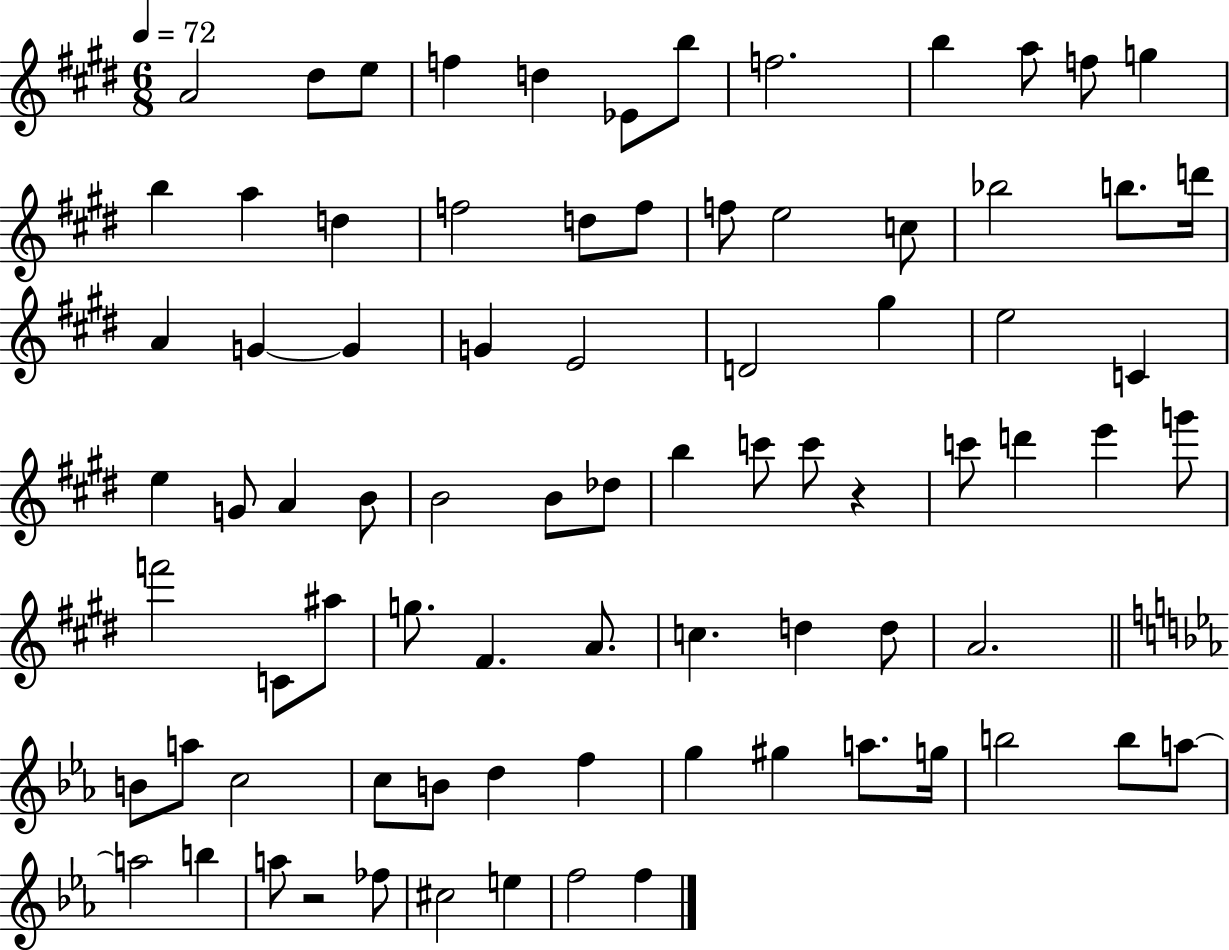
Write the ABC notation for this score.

X:1
T:
M:6/8
L:1/8
Q:1/4=72
K:E
A4 d e | =f2 =d2 _E b | =f6 | b2 a =f =g2 |
b2 a2 =d2 | =f4 =d =f | =f e4 =c | _b4 =b3/2 =d'/2 |
A2 =G2- =G2 | =G2 E4 | =D4 g2 | e4 =C2 |
e2 =G A2 B | B4 B _d | b2 =c' =c' z2 | =c' =d'2 e'2 =g' |
=f'4 =C ^a | =g3/2 F3 A3/2 | =c3 =d2 =d | A6 ||
K:Eb
=B =a c4 | c =B d2 f2 | g2 ^g2 =a3/2 =g/2 | =b4 =b =a- |
=a4 =b2 | =a z4 _f | ^c4 =e2 | f4 f2 |]